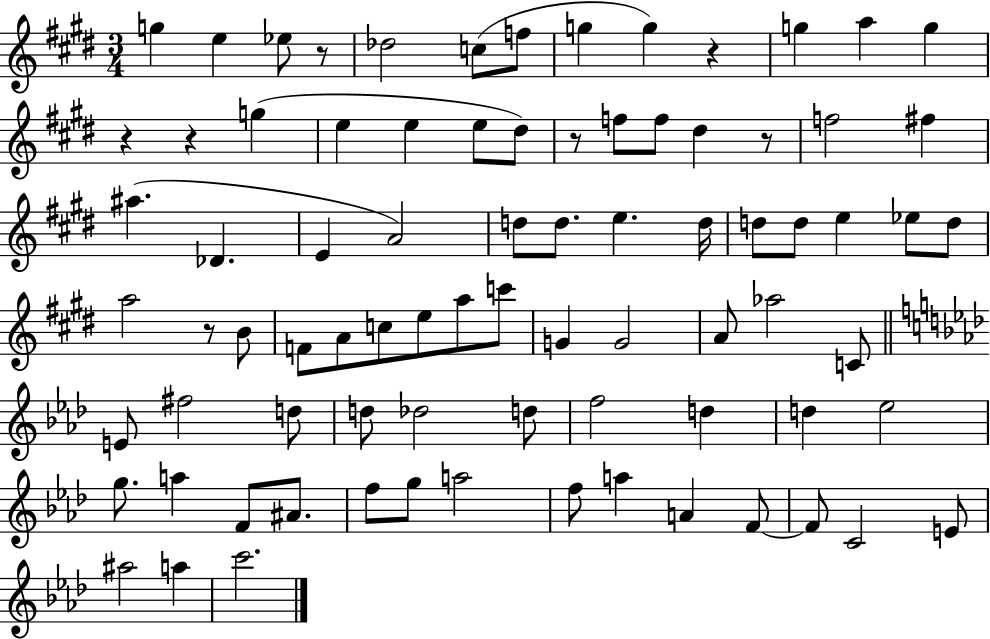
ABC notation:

X:1
T:
M:3/4
L:1/8
K:E
=g2 e2 _e z | _d4 (=c =f | =g2 =g2) z2 | =g2 a2 =g2 |
z2 z2 (=g2 | e2 e2 e d) | z =f =f d2 z | =f4 ^f2 |
(^a3 _D3 | E2 A4) | =d =d3/2 e3 =d/2 | =d =d e2 _e =d |
a4 z B | =F A =c e a =c' | =G2 =G4 | A _a4 =C ||
K:Ab
=E ^f4 =d | =d _d4 =d | f4 =d2 | =d2 e4 |
g3/2 =a2 F ^A3/2 | f g =a4 | f =a2 =A2 F- | F C4 =E |
^a4 =a2 | c'6 |]